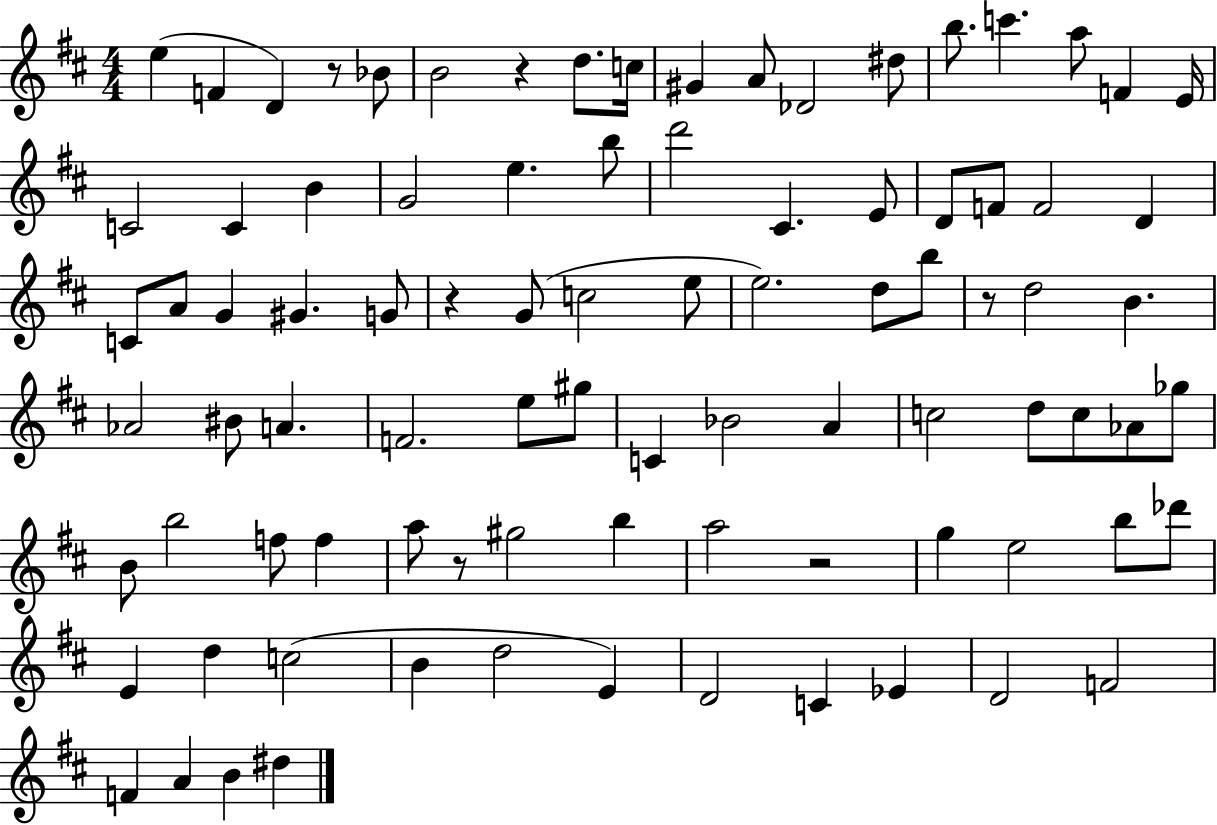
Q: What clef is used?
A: treble